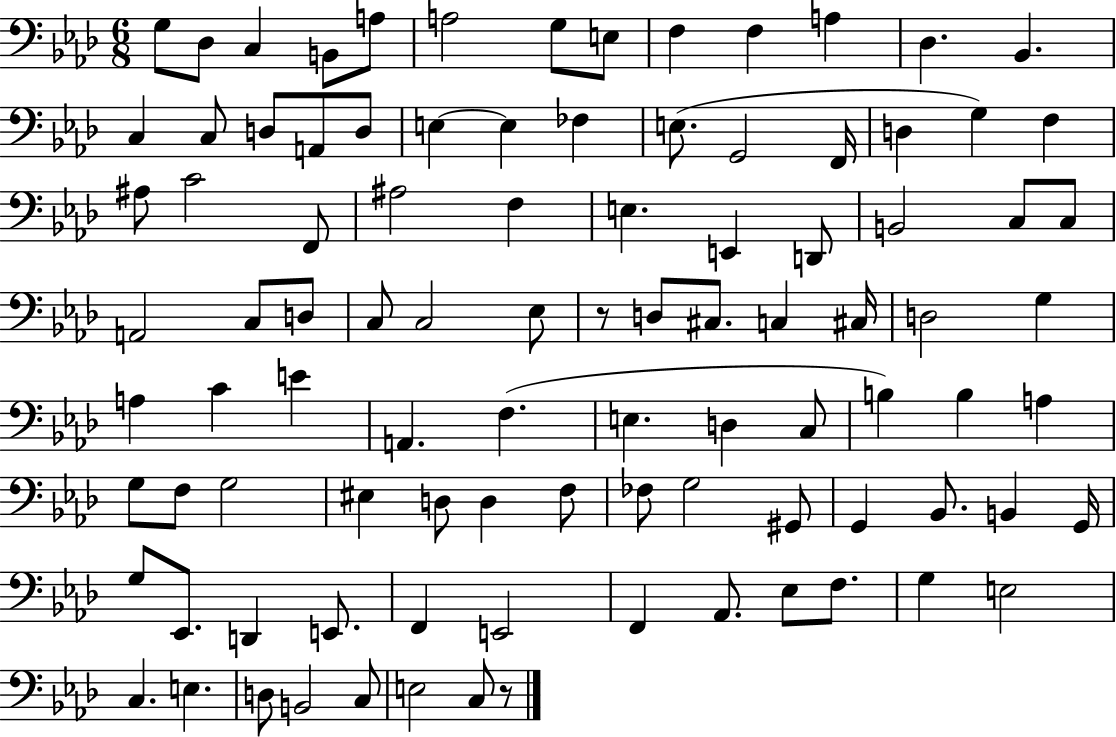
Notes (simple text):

G3/e Db3/e C3/q B2/e A3/e A3/h G3/e E3/e F3/q F3/q A3/q Db3/q. Bb2/q. C3/q C3/e D3/e A2/e D3/e E3/q E3/q Fb3/q E3/e. G2/h F2/s D3/q G3/q F3/q A#3/e C4/h F2/e A#3/h F3/q E3/q. E2/q D2/e B2/h C3/e C3/e A2/h C3/e D3/e C3/e C3/h Eb3/e R/e D3/e C#3/e. C3/q C#3/s D3/h G3/q A3/q C4/q E4/q A2/q. F3/q. E3/q. D3/q C3/e B3/q B3/q A3/q G3/e F3/e G3/h E#3/q D3/e D3/q F3/e Fb3/e G3/h G#2/e G2/q Bb2/e. B2/q G2/s G3/e Eb2/e. D2/q E2/e. F2/q E2/h F2/q Ab2/e. Eb3/e F3/e. G3/q E3/h C3/q. E3/q. D3/e B2/h C3/e E3/h C3/e R/e